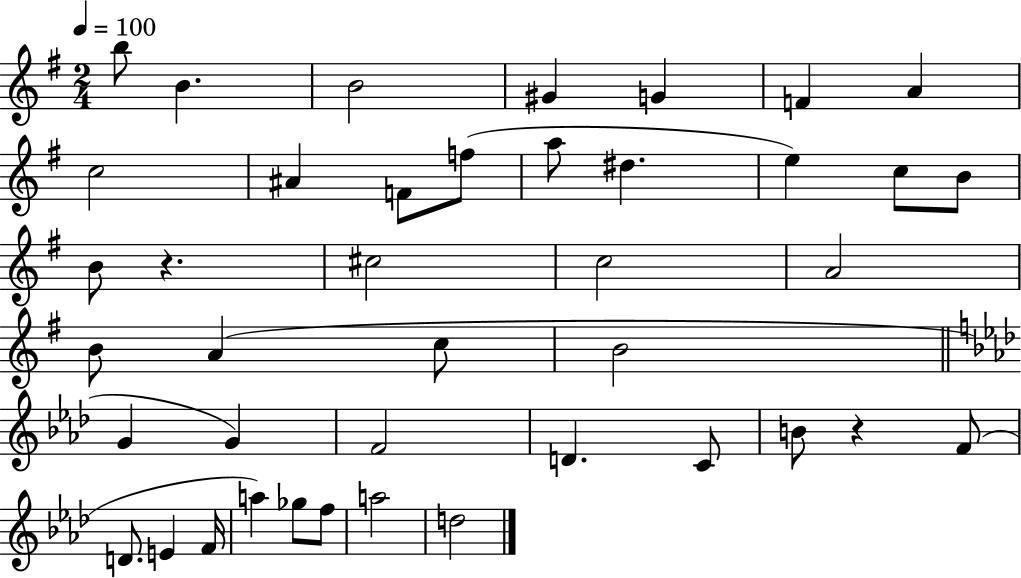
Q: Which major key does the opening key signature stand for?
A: G major